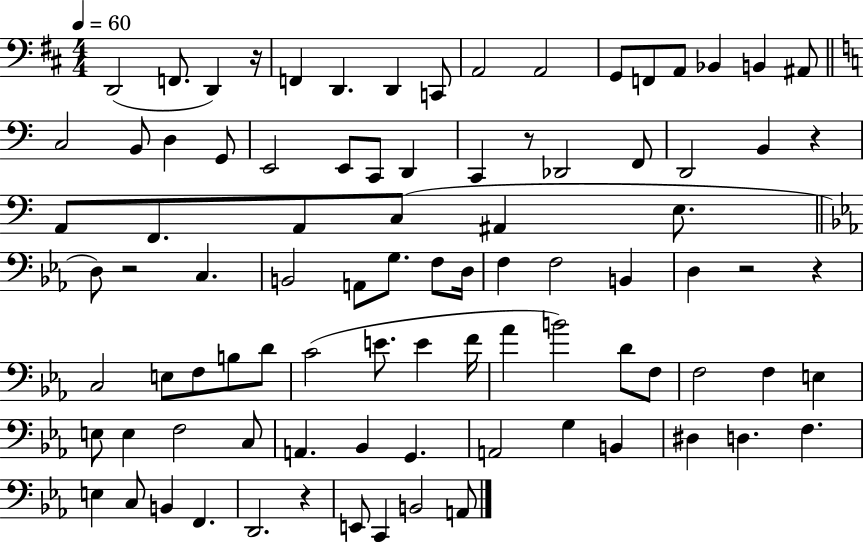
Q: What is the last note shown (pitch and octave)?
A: A2